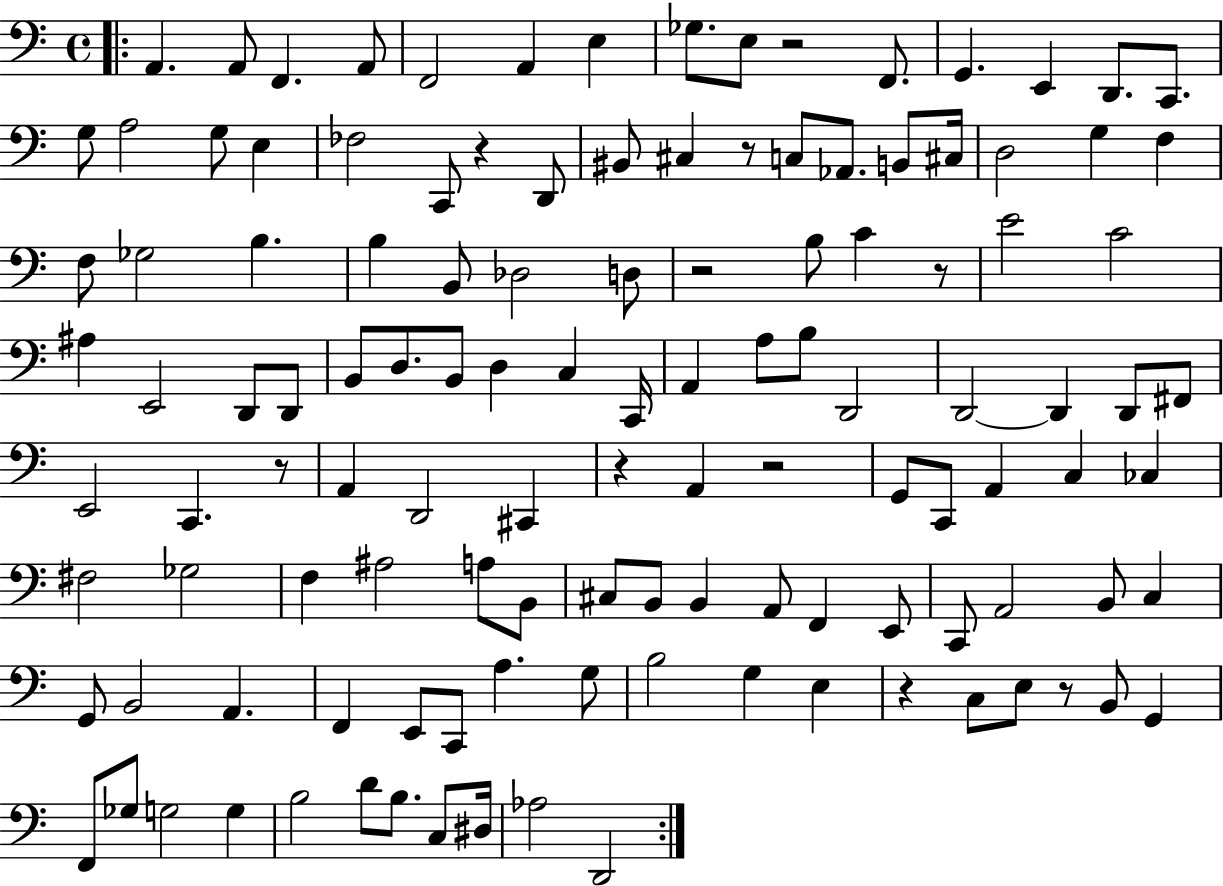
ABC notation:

X:1
T:
M:C
L:1/8
K:C clef=bass
|: A,,3 A,, F,,3 A,, | F,,4 A,,2 E,2 | _G,3/2 E, z4 F,,3/2 | G,,3 E,,2 D,,3/2 C,,3/2 |
G, A,4 G, E,2 | _F,4 C,, z2 D,, | ^B,, ^C,2 z =C, _A,,3/2 =B,, ^C,/2 | D,4 G,2 F,2 |
F, _G,4 B,3 | B,2 B,, _D,4 =D, | z4 B, C2 z | E4 C4 |
^A,2 E,,4 D,, D,, | B,, D,3/2 B,, D,2 C,2 C,,/2 | A,,2 A, B, D,,4 | D,,4- D,,2 D,, ^F,, |
E,,4 C,,3 z | A,,2 D,,4 ^C,,2 | z2 A,,2 z4 | G,, C,, A,,2 C,2 _C,2 |
^F,4 _G,4 | F,2 ^A,4 =A, B,, | ^C, B,, B,,2 A,, F,,2 E,, | C,, A,,4 B,, C,2 |
G,, B,,4 A,,3 | F,,2 E,, C,, A,3 G, | B,4 G,2 E,2 | z2 C, E, z B,, G,,2 |
F,, _G, =G,4 =G,2 | B,4 D B,3/2 C, ^D,/2 | _A,4 D,,4 :|